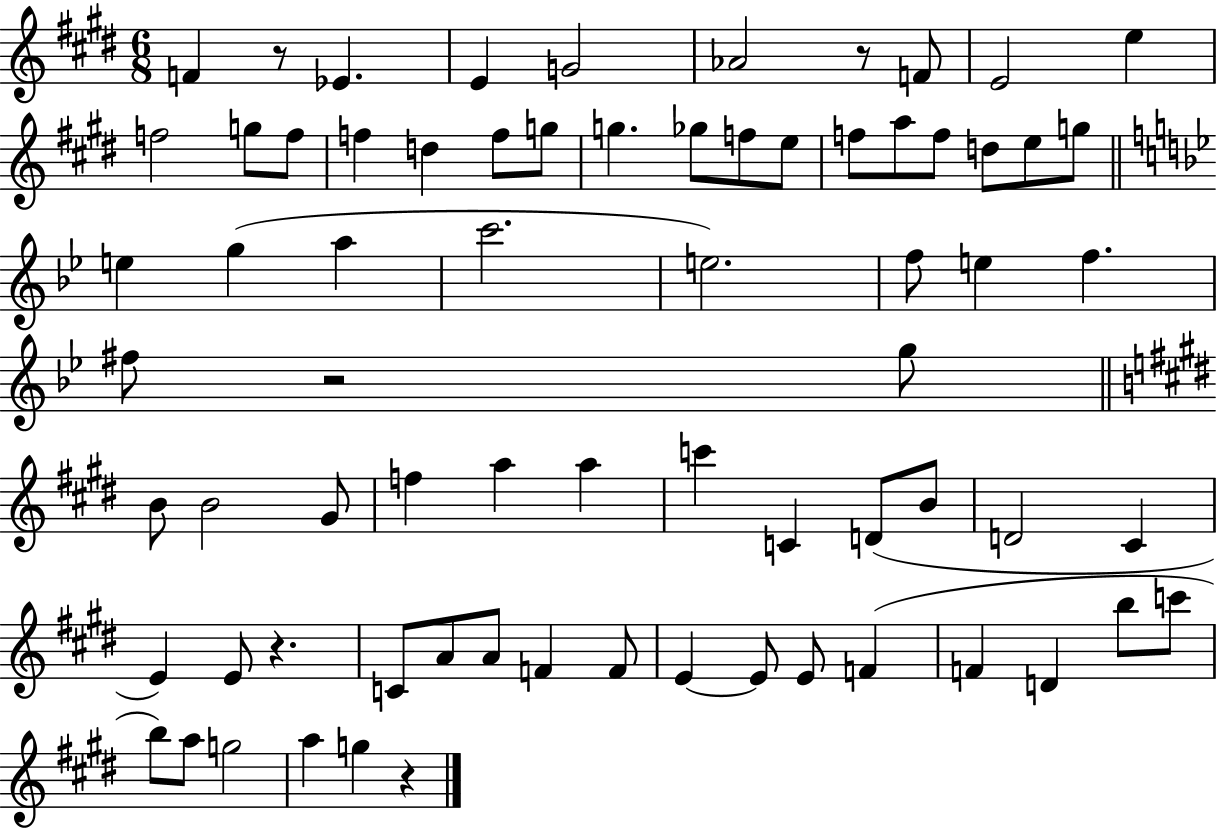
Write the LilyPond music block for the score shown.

{
  \clef treble
  \numericTimeSignature
  \time 6/8
  \key e \major
  f'4 r8 ees'4. | e'4 g'2 | aes'2 r8 f'8 | e'2 e''4 | \break f''2 g''8 f''8 | f''4 d''4 f''8 g''8 | g''4. ges''8 f''8 e''8 | f''8 a''8 f''8 d''8 e''8 g''8 | \break \bar "||" \break \key g \minor e''4 g''4( a''4 | c'''2. | e''2.) | f''8 e''4 f''4. | \break fis''8 r2 g''8 | \bar "||" \break \key e \major b'8 b'2 gis'8 | f''4 a''4 a''4 | c'''4 c'4 d'8( b'8 | d'2 cis'4 | \break e'4) e'8 r4. | c'8 a'8 a'8 f'4 f'8 | e'4~ e'8 e'8 f'4( | f'4 d'4 b''8 c'''8 | \break b''8) a''8 g''2 | a''4 g''4 r4 | \bar "|."
}